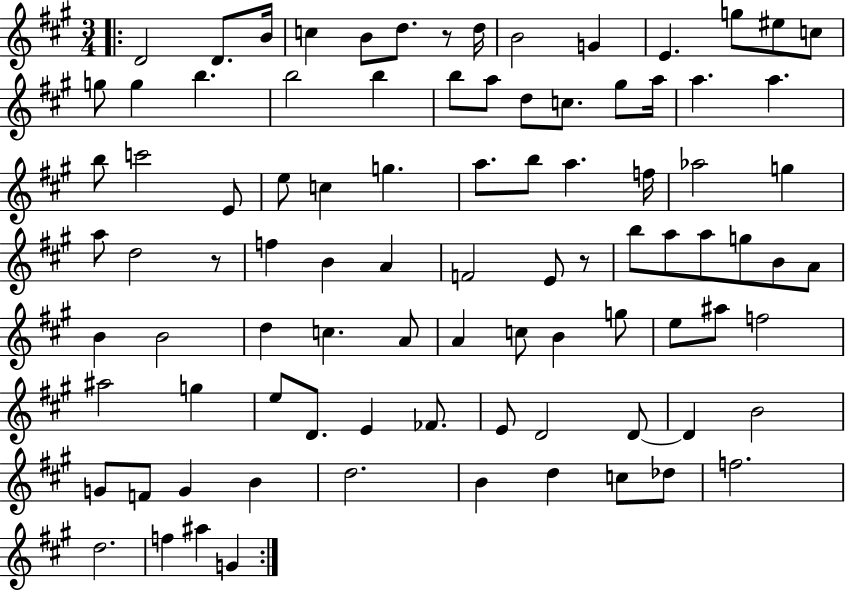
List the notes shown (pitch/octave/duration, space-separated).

D4/h D4/e. B4/s C5/q B4/e D5/e. R/e D5/s B4/h G4/q E4/q. G5/e E#5/e C5/e G5/e G5/q B5/q. B5/h B5/q B5/e A5/e D5/e C5/e. G#5/e A5/s A5/q. A5/q. B5/e C6/h E4/e E5/e C5/q G5/q. A5/e. B5/e A5/q. F5/s Ab5/h G5/q A5/e D5/h R/e F5/q B4/q A4/q F4/h E4/e R/e B5/e A5/e A5/e G5/e B4/e A4/e B4/q B4/h D5/q C5/q. A4/e A4/q C5/e B4/q G5/e E5/e A#5/e F5/h A#5/h G5/q E5/e D4/e. E4/q Fb4/e. E4/e D4/h D4/e D4/q B4/h G4/e F4/e G4/q B4/q D5/h. B4/q D5/q C5/e Db5/e F5/h. D5/h. F5/q A#5/q G4/q